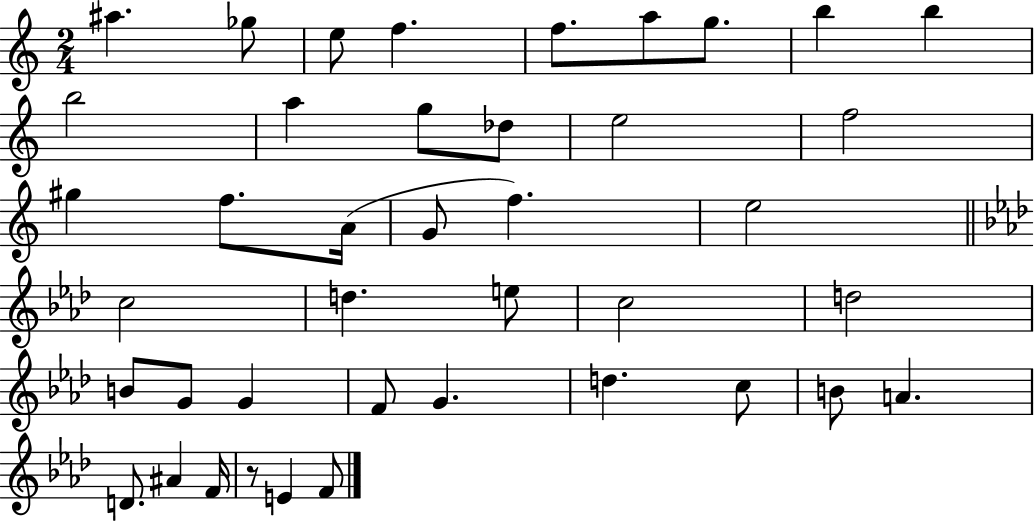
X:1
T:
M:2/4
L:1/8
K:C
^a3 _g | e f3 | f3/2 a g3/2 | b2 b2 |
b4 | a2 g _d | e4 | f4 |
^g2 f3/2 (A/2 | G f3) | e4 ||
K:Ab
c4 | =d3 =e | c4 | =d4 |
=B G G2 | F G3 | =d3 c | =B =A3 |
=D3/2 ^A2 F/2 | z =E2 F |]